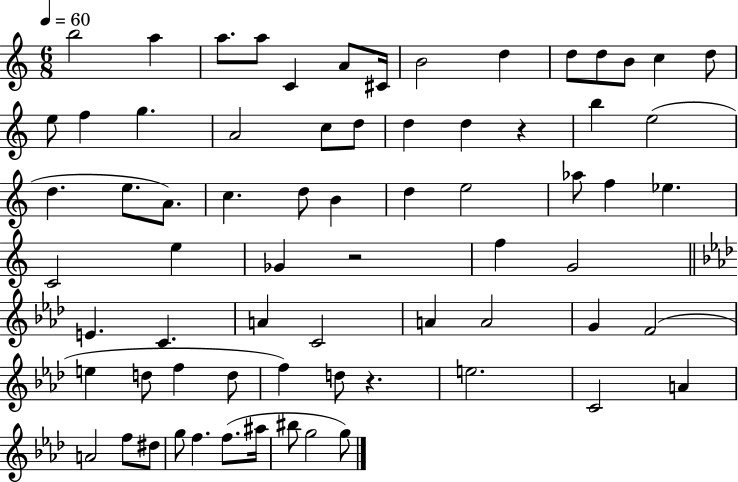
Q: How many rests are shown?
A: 3